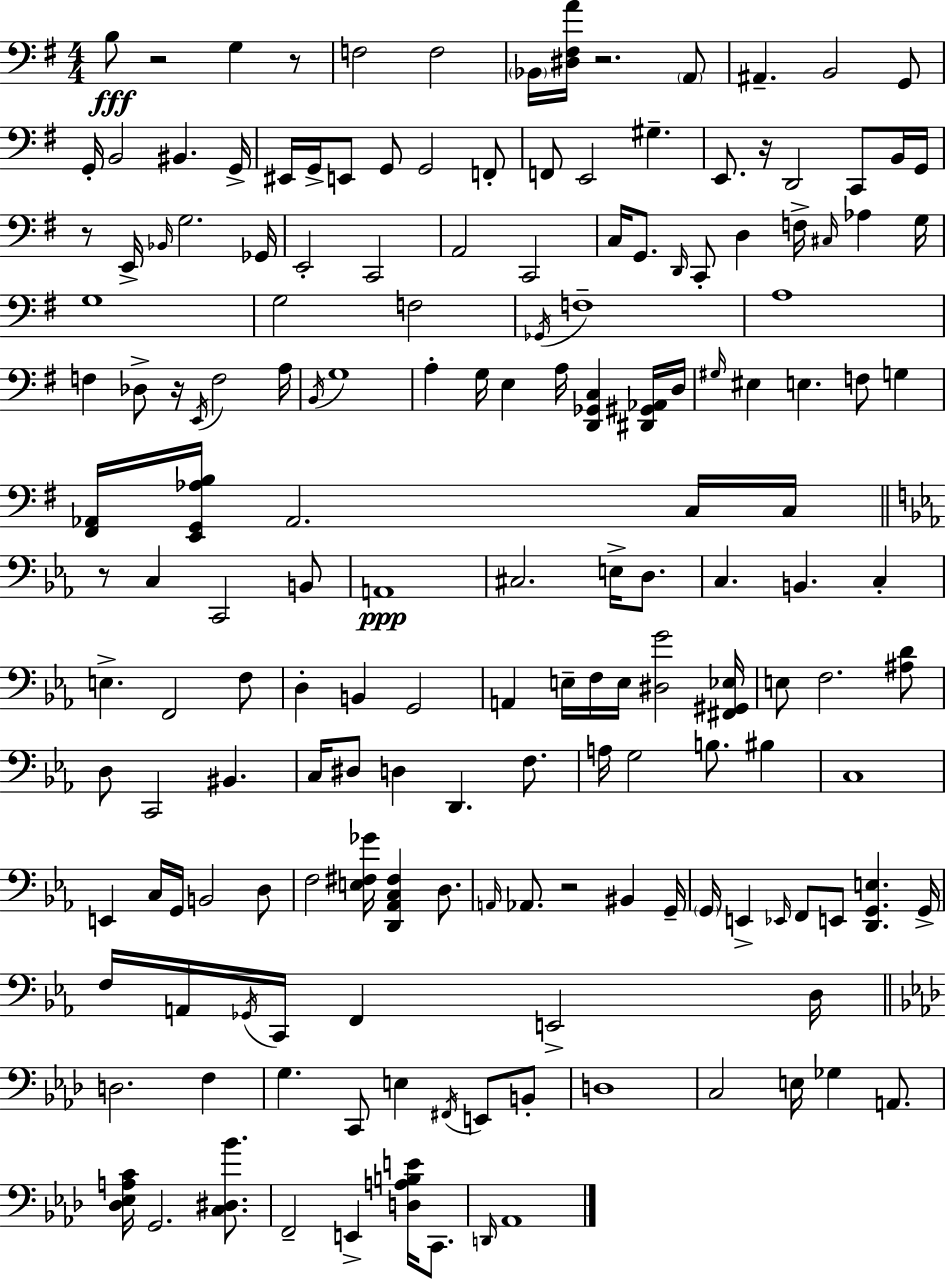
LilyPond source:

{
  \clef bass
  \numericTimeSignature
  \time 4/4
  \key e \minor
  b8\fff r2 g4 r8 | f2 f2 | \parenthesize bes,16 <dis fis a'>16 r2. \parenthesize a,8 | ais,4.-- b,2 g,8 | \break g,16-. b,2 bis,4. g,16-> | eis,16 g,16-> e,8 g,8 g,2 f,8-. | f,8 e,2 gis4.-- | e,8. r16 d,2 c,8 b,16 g,16 | \break r8 e,16-> \grace { bes,16 } g2. ges,16 | e,2-. c,2 | a,2 c,2 | c16 g,8. \grace { d,16 } c,8-. d4 f16-> \grace { cis16 } aes4 g16 | \break g1 | g2 f2 | \acciaccatura { ges,16 } f1-- | a1 | \break f4 des8-> r16 \acciaccatura { e,16 } f2 a16 | \acciaccatura { b,16 } g1 | a4-. g16 e4 a16 <d, ges, c>4 <dis, gis, aes,>16 d16 | \grace { gis16 } eis4 e4. f8 g4 | \break <fis, aes,>16 <e, g, aes b>16 aes,2. c16 c16 | \bar "||" \break \key c \minor r8 c4 c,2 b,8 | a,1\ppp | cis2. e16-> d8. | c4. b,4. c4-. | \break e4.-> f,2 f8 | d4-. b,4 g,2 | a,4 e16-- f16 e16 <dis g'>2 <fis, gis, ees>16 | e8 f2. <ais d'>8 | \break d8 c,2 bis,4. | c16 dis8 d4 d,4. f8. | a16 g2 b8. bis4 | c1 | \break e,4 c16 g,16 b,2 d8 | f2 <e fis ges'>16 <d, aes, c fis>4 d8. | \grace { a,16 } aes,8. r2 bis,4 g,16-- | \parenthesize g,16 e,4-> \grace { ees,16 } f,8 e,8 <d, g, e>4. g,16-> | \break f16 a,16 \acciaccatura { ges,16 } c,16 f,4 e,2-> d16 | \bar "||" \break \key aes \major d2. f4 | g4. c,8 e4 \acciaccatura { fis,16 } e,8 b,8-. | d1 | c2 e16 ges4 a,8. | \break <des ees a c'>16 g,2. <c dis bes'>8. | f,2-- e,4-> <d a b e'>16 c,8. | \grace { d,16 } aes,1 | \bar "|."
}